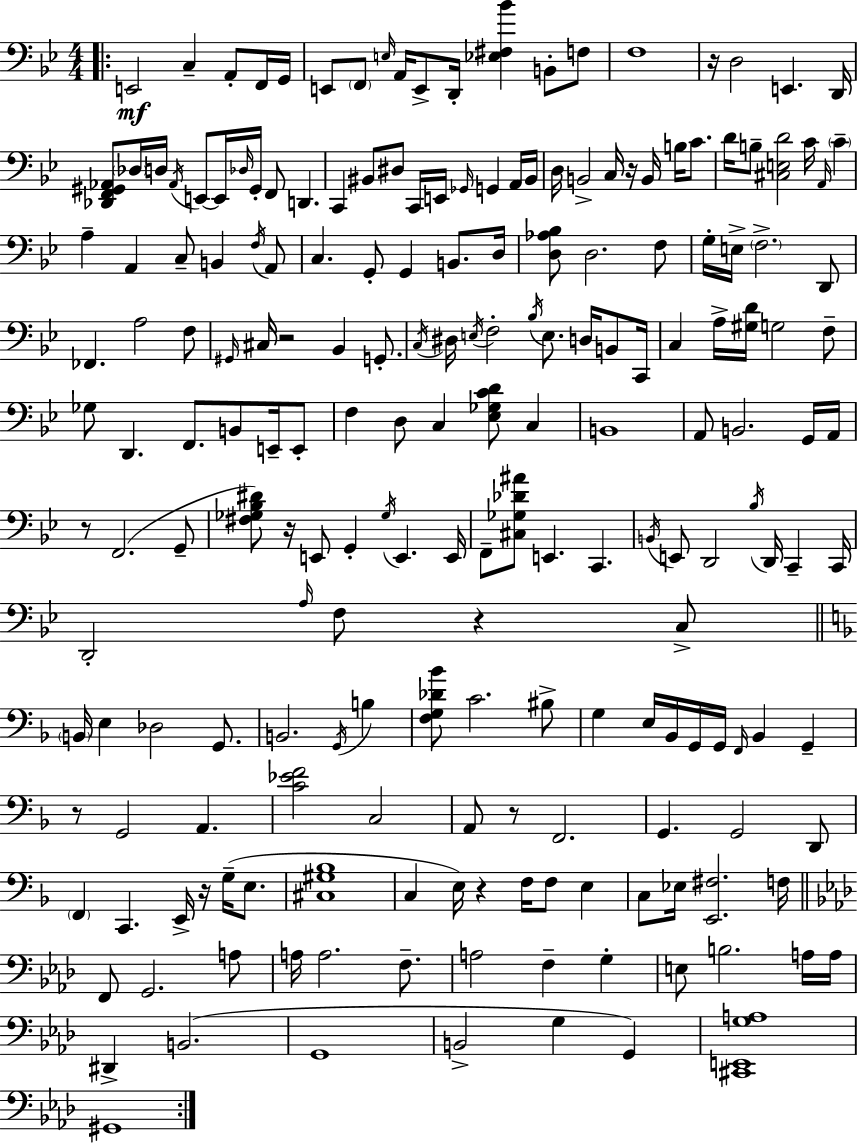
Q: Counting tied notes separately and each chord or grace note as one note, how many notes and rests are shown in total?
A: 200